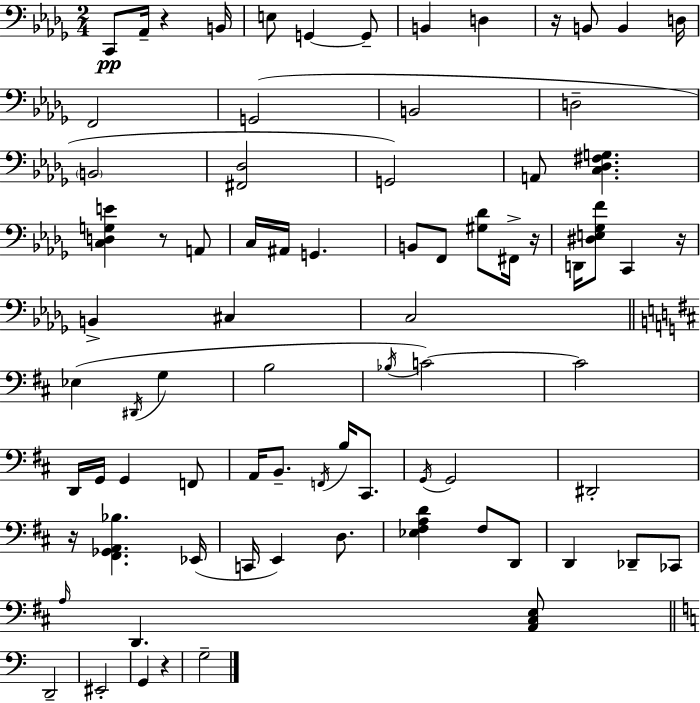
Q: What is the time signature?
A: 2/4